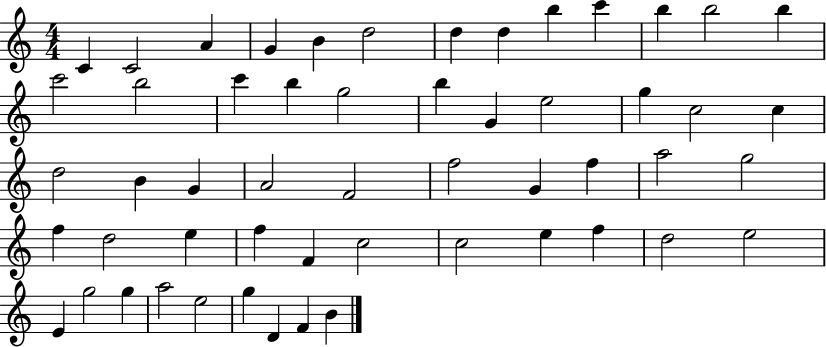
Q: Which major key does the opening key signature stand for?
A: C major